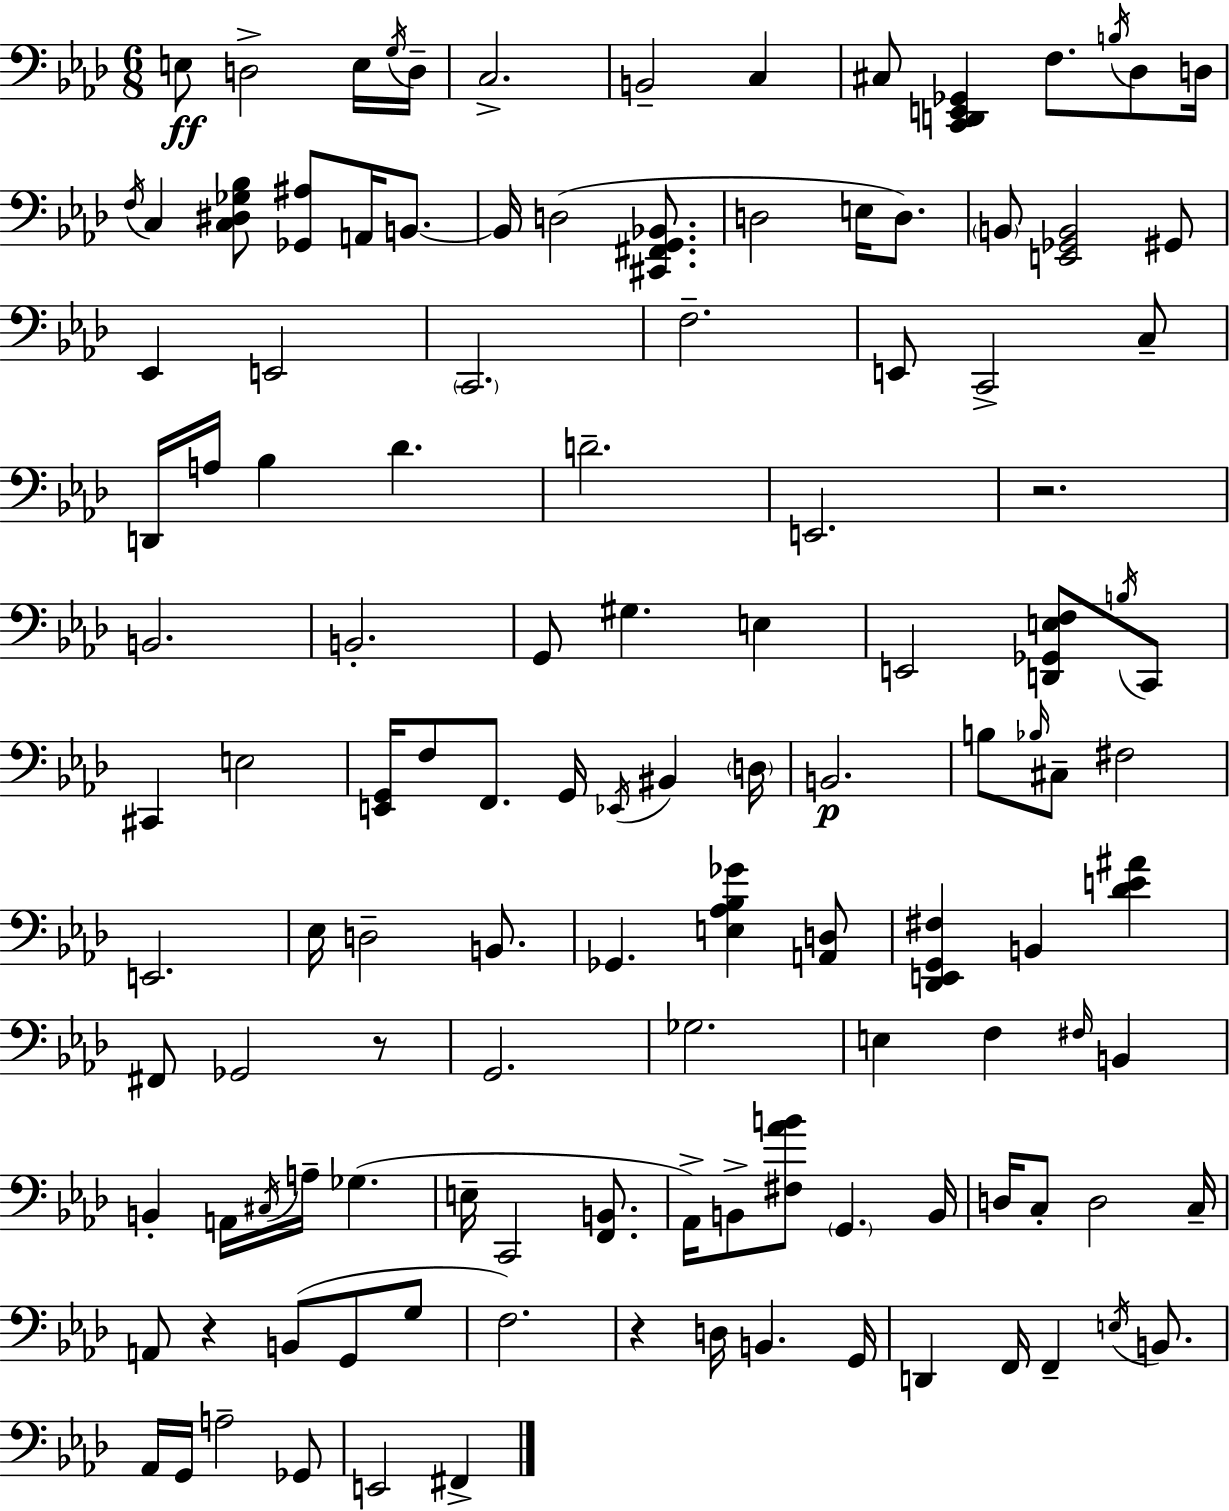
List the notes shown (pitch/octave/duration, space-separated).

E3/e D3/h E3/s {G3/s} D3/s C3/h. B2/h C3/q C#3/e [C2,D2,E2,Gb2]/q F3/e. {B3/s} Db3/e D3/s {F3/s} C3/q [C3,D#3,Gb3,Bb3]/e [Gb2,A#3]/e A2/s B2/e. B2/s D3/h [C#2,F#2,G2,Bb2]/e. D3/h E3/s D3/e. B2/e [E2,Gb2,B2]/h G#2/e Eb2/q E2/h C2/h. F3/h. E2/e C2/h C3/e D2/s A3/s Bb3/q Db4/q. D4/h. E2/h. R/h. B2/h. B2/h. G2/e G#3/q. E3/q E2/h [D2,Gb2,E3,F3]/e {B3/s} C2/e C#2/q E3/h [E2,G2]/s F3/e F2/e. G2/s {Eb2/s} B#2/q D3/s B2/h. B3/e {Bb3/s} C#3/e F#3/h E2/h. Eb3/s D3/h B2/e. Gb2/q. [E3,Ab3,Bb3,Gb4]/q [A2,D3]/e [Db2,E2,G2,F#3]/q B2/q [Db4,E4,A#4]/q F#2/e Gb2/h R/e G2/h. Gb3/h. E3/q F3/q {F#3/s} B2/q B2/q A2/s {C#3/s} A3/s Gb3/q. E3/s C2/h [F2,B2]/e. Ab2/s B2/e [F#3,Ab4,B4]/e G2/q. B2/s D3/s C3/e D3/h C3/s A2/e R/q B2/e G2/e G3/e F3/h. R/q D3/s B2/q. G2/s D2/q F2/s F2/q {E3/s} B2/e. Ab2/s G2/s A3/h Gb2/e E2/h F#2/q